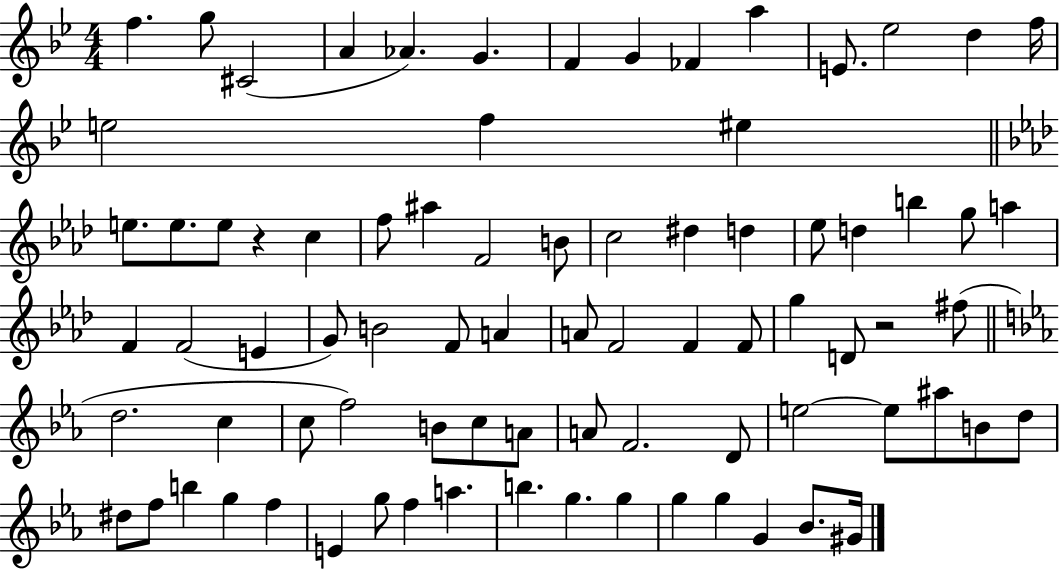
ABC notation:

X:1
T:
M:4/4
L:1/8
K:Bb
f3 g (^C4 | A2 _A3) G3 | F2 G2 _F2 a2 | =E3/2 _e4 d2 f/2 |
=e4 f2 ^e2 ||
K:Fm
=e3/2 =e3/2 =e z2 c2 | f ^a2 F4 =B | c4 ^d2 =d2 | e =d2 =b2 g =a2 |
F2 (F4 =E2 | G) =B4 F =A2 | =A F4 F2 F | g2 =D z4 (^f ||
K:Eb
d6 c2 | c f4) =B c =A | =A F6 D | =e4- =e ^a =B d |
^d f =b2 g2 f2 | =E2 g f2 =a3 | =b3 g3 g2 | g2 g2 G2 B3/2 ^G/2 |]